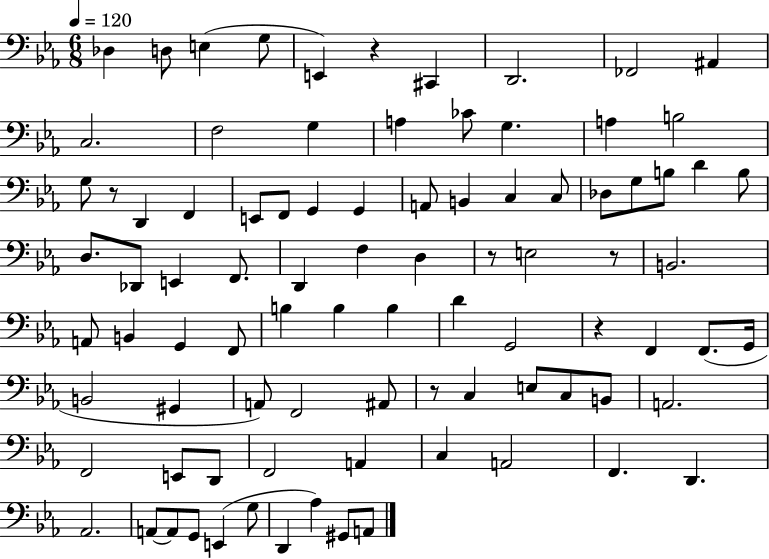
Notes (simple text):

Db3/q D3/e E3/q G3/e E2/q R/q C#2/q D2/h. Fb2/h A#2/q C3/h. F3/h G3/q A3/q Cb4/e G3/q. A3/q B3/h G3/e R/e D2/q F2/q E2/e F2/e G2/q G2/q A2/e B2/q C3/q C3/e Db3/e G3/e B3/e D4/q B3/e D3/e. Db2/e E2/q F2/e. D2/q F3/q D3/q R/e E3/h R/e B2/h. A2/e B2/q G2/q F2/e B3/q B3/q B3/q D4/q G2/h R/q F2/q F2/e. G2/s B2/h G#2/q A2/e F2/h A#2/e R/e C3/q E3/e C3/e B2/e A2/h. F2/h E2/e D2/e F2/h A2/q C3/q A2/h F2/q. D2/q. Ab2/h. A2/e A2/e G2/e E2/q G3/e D2/q Ab3/q G#2/e A2/e